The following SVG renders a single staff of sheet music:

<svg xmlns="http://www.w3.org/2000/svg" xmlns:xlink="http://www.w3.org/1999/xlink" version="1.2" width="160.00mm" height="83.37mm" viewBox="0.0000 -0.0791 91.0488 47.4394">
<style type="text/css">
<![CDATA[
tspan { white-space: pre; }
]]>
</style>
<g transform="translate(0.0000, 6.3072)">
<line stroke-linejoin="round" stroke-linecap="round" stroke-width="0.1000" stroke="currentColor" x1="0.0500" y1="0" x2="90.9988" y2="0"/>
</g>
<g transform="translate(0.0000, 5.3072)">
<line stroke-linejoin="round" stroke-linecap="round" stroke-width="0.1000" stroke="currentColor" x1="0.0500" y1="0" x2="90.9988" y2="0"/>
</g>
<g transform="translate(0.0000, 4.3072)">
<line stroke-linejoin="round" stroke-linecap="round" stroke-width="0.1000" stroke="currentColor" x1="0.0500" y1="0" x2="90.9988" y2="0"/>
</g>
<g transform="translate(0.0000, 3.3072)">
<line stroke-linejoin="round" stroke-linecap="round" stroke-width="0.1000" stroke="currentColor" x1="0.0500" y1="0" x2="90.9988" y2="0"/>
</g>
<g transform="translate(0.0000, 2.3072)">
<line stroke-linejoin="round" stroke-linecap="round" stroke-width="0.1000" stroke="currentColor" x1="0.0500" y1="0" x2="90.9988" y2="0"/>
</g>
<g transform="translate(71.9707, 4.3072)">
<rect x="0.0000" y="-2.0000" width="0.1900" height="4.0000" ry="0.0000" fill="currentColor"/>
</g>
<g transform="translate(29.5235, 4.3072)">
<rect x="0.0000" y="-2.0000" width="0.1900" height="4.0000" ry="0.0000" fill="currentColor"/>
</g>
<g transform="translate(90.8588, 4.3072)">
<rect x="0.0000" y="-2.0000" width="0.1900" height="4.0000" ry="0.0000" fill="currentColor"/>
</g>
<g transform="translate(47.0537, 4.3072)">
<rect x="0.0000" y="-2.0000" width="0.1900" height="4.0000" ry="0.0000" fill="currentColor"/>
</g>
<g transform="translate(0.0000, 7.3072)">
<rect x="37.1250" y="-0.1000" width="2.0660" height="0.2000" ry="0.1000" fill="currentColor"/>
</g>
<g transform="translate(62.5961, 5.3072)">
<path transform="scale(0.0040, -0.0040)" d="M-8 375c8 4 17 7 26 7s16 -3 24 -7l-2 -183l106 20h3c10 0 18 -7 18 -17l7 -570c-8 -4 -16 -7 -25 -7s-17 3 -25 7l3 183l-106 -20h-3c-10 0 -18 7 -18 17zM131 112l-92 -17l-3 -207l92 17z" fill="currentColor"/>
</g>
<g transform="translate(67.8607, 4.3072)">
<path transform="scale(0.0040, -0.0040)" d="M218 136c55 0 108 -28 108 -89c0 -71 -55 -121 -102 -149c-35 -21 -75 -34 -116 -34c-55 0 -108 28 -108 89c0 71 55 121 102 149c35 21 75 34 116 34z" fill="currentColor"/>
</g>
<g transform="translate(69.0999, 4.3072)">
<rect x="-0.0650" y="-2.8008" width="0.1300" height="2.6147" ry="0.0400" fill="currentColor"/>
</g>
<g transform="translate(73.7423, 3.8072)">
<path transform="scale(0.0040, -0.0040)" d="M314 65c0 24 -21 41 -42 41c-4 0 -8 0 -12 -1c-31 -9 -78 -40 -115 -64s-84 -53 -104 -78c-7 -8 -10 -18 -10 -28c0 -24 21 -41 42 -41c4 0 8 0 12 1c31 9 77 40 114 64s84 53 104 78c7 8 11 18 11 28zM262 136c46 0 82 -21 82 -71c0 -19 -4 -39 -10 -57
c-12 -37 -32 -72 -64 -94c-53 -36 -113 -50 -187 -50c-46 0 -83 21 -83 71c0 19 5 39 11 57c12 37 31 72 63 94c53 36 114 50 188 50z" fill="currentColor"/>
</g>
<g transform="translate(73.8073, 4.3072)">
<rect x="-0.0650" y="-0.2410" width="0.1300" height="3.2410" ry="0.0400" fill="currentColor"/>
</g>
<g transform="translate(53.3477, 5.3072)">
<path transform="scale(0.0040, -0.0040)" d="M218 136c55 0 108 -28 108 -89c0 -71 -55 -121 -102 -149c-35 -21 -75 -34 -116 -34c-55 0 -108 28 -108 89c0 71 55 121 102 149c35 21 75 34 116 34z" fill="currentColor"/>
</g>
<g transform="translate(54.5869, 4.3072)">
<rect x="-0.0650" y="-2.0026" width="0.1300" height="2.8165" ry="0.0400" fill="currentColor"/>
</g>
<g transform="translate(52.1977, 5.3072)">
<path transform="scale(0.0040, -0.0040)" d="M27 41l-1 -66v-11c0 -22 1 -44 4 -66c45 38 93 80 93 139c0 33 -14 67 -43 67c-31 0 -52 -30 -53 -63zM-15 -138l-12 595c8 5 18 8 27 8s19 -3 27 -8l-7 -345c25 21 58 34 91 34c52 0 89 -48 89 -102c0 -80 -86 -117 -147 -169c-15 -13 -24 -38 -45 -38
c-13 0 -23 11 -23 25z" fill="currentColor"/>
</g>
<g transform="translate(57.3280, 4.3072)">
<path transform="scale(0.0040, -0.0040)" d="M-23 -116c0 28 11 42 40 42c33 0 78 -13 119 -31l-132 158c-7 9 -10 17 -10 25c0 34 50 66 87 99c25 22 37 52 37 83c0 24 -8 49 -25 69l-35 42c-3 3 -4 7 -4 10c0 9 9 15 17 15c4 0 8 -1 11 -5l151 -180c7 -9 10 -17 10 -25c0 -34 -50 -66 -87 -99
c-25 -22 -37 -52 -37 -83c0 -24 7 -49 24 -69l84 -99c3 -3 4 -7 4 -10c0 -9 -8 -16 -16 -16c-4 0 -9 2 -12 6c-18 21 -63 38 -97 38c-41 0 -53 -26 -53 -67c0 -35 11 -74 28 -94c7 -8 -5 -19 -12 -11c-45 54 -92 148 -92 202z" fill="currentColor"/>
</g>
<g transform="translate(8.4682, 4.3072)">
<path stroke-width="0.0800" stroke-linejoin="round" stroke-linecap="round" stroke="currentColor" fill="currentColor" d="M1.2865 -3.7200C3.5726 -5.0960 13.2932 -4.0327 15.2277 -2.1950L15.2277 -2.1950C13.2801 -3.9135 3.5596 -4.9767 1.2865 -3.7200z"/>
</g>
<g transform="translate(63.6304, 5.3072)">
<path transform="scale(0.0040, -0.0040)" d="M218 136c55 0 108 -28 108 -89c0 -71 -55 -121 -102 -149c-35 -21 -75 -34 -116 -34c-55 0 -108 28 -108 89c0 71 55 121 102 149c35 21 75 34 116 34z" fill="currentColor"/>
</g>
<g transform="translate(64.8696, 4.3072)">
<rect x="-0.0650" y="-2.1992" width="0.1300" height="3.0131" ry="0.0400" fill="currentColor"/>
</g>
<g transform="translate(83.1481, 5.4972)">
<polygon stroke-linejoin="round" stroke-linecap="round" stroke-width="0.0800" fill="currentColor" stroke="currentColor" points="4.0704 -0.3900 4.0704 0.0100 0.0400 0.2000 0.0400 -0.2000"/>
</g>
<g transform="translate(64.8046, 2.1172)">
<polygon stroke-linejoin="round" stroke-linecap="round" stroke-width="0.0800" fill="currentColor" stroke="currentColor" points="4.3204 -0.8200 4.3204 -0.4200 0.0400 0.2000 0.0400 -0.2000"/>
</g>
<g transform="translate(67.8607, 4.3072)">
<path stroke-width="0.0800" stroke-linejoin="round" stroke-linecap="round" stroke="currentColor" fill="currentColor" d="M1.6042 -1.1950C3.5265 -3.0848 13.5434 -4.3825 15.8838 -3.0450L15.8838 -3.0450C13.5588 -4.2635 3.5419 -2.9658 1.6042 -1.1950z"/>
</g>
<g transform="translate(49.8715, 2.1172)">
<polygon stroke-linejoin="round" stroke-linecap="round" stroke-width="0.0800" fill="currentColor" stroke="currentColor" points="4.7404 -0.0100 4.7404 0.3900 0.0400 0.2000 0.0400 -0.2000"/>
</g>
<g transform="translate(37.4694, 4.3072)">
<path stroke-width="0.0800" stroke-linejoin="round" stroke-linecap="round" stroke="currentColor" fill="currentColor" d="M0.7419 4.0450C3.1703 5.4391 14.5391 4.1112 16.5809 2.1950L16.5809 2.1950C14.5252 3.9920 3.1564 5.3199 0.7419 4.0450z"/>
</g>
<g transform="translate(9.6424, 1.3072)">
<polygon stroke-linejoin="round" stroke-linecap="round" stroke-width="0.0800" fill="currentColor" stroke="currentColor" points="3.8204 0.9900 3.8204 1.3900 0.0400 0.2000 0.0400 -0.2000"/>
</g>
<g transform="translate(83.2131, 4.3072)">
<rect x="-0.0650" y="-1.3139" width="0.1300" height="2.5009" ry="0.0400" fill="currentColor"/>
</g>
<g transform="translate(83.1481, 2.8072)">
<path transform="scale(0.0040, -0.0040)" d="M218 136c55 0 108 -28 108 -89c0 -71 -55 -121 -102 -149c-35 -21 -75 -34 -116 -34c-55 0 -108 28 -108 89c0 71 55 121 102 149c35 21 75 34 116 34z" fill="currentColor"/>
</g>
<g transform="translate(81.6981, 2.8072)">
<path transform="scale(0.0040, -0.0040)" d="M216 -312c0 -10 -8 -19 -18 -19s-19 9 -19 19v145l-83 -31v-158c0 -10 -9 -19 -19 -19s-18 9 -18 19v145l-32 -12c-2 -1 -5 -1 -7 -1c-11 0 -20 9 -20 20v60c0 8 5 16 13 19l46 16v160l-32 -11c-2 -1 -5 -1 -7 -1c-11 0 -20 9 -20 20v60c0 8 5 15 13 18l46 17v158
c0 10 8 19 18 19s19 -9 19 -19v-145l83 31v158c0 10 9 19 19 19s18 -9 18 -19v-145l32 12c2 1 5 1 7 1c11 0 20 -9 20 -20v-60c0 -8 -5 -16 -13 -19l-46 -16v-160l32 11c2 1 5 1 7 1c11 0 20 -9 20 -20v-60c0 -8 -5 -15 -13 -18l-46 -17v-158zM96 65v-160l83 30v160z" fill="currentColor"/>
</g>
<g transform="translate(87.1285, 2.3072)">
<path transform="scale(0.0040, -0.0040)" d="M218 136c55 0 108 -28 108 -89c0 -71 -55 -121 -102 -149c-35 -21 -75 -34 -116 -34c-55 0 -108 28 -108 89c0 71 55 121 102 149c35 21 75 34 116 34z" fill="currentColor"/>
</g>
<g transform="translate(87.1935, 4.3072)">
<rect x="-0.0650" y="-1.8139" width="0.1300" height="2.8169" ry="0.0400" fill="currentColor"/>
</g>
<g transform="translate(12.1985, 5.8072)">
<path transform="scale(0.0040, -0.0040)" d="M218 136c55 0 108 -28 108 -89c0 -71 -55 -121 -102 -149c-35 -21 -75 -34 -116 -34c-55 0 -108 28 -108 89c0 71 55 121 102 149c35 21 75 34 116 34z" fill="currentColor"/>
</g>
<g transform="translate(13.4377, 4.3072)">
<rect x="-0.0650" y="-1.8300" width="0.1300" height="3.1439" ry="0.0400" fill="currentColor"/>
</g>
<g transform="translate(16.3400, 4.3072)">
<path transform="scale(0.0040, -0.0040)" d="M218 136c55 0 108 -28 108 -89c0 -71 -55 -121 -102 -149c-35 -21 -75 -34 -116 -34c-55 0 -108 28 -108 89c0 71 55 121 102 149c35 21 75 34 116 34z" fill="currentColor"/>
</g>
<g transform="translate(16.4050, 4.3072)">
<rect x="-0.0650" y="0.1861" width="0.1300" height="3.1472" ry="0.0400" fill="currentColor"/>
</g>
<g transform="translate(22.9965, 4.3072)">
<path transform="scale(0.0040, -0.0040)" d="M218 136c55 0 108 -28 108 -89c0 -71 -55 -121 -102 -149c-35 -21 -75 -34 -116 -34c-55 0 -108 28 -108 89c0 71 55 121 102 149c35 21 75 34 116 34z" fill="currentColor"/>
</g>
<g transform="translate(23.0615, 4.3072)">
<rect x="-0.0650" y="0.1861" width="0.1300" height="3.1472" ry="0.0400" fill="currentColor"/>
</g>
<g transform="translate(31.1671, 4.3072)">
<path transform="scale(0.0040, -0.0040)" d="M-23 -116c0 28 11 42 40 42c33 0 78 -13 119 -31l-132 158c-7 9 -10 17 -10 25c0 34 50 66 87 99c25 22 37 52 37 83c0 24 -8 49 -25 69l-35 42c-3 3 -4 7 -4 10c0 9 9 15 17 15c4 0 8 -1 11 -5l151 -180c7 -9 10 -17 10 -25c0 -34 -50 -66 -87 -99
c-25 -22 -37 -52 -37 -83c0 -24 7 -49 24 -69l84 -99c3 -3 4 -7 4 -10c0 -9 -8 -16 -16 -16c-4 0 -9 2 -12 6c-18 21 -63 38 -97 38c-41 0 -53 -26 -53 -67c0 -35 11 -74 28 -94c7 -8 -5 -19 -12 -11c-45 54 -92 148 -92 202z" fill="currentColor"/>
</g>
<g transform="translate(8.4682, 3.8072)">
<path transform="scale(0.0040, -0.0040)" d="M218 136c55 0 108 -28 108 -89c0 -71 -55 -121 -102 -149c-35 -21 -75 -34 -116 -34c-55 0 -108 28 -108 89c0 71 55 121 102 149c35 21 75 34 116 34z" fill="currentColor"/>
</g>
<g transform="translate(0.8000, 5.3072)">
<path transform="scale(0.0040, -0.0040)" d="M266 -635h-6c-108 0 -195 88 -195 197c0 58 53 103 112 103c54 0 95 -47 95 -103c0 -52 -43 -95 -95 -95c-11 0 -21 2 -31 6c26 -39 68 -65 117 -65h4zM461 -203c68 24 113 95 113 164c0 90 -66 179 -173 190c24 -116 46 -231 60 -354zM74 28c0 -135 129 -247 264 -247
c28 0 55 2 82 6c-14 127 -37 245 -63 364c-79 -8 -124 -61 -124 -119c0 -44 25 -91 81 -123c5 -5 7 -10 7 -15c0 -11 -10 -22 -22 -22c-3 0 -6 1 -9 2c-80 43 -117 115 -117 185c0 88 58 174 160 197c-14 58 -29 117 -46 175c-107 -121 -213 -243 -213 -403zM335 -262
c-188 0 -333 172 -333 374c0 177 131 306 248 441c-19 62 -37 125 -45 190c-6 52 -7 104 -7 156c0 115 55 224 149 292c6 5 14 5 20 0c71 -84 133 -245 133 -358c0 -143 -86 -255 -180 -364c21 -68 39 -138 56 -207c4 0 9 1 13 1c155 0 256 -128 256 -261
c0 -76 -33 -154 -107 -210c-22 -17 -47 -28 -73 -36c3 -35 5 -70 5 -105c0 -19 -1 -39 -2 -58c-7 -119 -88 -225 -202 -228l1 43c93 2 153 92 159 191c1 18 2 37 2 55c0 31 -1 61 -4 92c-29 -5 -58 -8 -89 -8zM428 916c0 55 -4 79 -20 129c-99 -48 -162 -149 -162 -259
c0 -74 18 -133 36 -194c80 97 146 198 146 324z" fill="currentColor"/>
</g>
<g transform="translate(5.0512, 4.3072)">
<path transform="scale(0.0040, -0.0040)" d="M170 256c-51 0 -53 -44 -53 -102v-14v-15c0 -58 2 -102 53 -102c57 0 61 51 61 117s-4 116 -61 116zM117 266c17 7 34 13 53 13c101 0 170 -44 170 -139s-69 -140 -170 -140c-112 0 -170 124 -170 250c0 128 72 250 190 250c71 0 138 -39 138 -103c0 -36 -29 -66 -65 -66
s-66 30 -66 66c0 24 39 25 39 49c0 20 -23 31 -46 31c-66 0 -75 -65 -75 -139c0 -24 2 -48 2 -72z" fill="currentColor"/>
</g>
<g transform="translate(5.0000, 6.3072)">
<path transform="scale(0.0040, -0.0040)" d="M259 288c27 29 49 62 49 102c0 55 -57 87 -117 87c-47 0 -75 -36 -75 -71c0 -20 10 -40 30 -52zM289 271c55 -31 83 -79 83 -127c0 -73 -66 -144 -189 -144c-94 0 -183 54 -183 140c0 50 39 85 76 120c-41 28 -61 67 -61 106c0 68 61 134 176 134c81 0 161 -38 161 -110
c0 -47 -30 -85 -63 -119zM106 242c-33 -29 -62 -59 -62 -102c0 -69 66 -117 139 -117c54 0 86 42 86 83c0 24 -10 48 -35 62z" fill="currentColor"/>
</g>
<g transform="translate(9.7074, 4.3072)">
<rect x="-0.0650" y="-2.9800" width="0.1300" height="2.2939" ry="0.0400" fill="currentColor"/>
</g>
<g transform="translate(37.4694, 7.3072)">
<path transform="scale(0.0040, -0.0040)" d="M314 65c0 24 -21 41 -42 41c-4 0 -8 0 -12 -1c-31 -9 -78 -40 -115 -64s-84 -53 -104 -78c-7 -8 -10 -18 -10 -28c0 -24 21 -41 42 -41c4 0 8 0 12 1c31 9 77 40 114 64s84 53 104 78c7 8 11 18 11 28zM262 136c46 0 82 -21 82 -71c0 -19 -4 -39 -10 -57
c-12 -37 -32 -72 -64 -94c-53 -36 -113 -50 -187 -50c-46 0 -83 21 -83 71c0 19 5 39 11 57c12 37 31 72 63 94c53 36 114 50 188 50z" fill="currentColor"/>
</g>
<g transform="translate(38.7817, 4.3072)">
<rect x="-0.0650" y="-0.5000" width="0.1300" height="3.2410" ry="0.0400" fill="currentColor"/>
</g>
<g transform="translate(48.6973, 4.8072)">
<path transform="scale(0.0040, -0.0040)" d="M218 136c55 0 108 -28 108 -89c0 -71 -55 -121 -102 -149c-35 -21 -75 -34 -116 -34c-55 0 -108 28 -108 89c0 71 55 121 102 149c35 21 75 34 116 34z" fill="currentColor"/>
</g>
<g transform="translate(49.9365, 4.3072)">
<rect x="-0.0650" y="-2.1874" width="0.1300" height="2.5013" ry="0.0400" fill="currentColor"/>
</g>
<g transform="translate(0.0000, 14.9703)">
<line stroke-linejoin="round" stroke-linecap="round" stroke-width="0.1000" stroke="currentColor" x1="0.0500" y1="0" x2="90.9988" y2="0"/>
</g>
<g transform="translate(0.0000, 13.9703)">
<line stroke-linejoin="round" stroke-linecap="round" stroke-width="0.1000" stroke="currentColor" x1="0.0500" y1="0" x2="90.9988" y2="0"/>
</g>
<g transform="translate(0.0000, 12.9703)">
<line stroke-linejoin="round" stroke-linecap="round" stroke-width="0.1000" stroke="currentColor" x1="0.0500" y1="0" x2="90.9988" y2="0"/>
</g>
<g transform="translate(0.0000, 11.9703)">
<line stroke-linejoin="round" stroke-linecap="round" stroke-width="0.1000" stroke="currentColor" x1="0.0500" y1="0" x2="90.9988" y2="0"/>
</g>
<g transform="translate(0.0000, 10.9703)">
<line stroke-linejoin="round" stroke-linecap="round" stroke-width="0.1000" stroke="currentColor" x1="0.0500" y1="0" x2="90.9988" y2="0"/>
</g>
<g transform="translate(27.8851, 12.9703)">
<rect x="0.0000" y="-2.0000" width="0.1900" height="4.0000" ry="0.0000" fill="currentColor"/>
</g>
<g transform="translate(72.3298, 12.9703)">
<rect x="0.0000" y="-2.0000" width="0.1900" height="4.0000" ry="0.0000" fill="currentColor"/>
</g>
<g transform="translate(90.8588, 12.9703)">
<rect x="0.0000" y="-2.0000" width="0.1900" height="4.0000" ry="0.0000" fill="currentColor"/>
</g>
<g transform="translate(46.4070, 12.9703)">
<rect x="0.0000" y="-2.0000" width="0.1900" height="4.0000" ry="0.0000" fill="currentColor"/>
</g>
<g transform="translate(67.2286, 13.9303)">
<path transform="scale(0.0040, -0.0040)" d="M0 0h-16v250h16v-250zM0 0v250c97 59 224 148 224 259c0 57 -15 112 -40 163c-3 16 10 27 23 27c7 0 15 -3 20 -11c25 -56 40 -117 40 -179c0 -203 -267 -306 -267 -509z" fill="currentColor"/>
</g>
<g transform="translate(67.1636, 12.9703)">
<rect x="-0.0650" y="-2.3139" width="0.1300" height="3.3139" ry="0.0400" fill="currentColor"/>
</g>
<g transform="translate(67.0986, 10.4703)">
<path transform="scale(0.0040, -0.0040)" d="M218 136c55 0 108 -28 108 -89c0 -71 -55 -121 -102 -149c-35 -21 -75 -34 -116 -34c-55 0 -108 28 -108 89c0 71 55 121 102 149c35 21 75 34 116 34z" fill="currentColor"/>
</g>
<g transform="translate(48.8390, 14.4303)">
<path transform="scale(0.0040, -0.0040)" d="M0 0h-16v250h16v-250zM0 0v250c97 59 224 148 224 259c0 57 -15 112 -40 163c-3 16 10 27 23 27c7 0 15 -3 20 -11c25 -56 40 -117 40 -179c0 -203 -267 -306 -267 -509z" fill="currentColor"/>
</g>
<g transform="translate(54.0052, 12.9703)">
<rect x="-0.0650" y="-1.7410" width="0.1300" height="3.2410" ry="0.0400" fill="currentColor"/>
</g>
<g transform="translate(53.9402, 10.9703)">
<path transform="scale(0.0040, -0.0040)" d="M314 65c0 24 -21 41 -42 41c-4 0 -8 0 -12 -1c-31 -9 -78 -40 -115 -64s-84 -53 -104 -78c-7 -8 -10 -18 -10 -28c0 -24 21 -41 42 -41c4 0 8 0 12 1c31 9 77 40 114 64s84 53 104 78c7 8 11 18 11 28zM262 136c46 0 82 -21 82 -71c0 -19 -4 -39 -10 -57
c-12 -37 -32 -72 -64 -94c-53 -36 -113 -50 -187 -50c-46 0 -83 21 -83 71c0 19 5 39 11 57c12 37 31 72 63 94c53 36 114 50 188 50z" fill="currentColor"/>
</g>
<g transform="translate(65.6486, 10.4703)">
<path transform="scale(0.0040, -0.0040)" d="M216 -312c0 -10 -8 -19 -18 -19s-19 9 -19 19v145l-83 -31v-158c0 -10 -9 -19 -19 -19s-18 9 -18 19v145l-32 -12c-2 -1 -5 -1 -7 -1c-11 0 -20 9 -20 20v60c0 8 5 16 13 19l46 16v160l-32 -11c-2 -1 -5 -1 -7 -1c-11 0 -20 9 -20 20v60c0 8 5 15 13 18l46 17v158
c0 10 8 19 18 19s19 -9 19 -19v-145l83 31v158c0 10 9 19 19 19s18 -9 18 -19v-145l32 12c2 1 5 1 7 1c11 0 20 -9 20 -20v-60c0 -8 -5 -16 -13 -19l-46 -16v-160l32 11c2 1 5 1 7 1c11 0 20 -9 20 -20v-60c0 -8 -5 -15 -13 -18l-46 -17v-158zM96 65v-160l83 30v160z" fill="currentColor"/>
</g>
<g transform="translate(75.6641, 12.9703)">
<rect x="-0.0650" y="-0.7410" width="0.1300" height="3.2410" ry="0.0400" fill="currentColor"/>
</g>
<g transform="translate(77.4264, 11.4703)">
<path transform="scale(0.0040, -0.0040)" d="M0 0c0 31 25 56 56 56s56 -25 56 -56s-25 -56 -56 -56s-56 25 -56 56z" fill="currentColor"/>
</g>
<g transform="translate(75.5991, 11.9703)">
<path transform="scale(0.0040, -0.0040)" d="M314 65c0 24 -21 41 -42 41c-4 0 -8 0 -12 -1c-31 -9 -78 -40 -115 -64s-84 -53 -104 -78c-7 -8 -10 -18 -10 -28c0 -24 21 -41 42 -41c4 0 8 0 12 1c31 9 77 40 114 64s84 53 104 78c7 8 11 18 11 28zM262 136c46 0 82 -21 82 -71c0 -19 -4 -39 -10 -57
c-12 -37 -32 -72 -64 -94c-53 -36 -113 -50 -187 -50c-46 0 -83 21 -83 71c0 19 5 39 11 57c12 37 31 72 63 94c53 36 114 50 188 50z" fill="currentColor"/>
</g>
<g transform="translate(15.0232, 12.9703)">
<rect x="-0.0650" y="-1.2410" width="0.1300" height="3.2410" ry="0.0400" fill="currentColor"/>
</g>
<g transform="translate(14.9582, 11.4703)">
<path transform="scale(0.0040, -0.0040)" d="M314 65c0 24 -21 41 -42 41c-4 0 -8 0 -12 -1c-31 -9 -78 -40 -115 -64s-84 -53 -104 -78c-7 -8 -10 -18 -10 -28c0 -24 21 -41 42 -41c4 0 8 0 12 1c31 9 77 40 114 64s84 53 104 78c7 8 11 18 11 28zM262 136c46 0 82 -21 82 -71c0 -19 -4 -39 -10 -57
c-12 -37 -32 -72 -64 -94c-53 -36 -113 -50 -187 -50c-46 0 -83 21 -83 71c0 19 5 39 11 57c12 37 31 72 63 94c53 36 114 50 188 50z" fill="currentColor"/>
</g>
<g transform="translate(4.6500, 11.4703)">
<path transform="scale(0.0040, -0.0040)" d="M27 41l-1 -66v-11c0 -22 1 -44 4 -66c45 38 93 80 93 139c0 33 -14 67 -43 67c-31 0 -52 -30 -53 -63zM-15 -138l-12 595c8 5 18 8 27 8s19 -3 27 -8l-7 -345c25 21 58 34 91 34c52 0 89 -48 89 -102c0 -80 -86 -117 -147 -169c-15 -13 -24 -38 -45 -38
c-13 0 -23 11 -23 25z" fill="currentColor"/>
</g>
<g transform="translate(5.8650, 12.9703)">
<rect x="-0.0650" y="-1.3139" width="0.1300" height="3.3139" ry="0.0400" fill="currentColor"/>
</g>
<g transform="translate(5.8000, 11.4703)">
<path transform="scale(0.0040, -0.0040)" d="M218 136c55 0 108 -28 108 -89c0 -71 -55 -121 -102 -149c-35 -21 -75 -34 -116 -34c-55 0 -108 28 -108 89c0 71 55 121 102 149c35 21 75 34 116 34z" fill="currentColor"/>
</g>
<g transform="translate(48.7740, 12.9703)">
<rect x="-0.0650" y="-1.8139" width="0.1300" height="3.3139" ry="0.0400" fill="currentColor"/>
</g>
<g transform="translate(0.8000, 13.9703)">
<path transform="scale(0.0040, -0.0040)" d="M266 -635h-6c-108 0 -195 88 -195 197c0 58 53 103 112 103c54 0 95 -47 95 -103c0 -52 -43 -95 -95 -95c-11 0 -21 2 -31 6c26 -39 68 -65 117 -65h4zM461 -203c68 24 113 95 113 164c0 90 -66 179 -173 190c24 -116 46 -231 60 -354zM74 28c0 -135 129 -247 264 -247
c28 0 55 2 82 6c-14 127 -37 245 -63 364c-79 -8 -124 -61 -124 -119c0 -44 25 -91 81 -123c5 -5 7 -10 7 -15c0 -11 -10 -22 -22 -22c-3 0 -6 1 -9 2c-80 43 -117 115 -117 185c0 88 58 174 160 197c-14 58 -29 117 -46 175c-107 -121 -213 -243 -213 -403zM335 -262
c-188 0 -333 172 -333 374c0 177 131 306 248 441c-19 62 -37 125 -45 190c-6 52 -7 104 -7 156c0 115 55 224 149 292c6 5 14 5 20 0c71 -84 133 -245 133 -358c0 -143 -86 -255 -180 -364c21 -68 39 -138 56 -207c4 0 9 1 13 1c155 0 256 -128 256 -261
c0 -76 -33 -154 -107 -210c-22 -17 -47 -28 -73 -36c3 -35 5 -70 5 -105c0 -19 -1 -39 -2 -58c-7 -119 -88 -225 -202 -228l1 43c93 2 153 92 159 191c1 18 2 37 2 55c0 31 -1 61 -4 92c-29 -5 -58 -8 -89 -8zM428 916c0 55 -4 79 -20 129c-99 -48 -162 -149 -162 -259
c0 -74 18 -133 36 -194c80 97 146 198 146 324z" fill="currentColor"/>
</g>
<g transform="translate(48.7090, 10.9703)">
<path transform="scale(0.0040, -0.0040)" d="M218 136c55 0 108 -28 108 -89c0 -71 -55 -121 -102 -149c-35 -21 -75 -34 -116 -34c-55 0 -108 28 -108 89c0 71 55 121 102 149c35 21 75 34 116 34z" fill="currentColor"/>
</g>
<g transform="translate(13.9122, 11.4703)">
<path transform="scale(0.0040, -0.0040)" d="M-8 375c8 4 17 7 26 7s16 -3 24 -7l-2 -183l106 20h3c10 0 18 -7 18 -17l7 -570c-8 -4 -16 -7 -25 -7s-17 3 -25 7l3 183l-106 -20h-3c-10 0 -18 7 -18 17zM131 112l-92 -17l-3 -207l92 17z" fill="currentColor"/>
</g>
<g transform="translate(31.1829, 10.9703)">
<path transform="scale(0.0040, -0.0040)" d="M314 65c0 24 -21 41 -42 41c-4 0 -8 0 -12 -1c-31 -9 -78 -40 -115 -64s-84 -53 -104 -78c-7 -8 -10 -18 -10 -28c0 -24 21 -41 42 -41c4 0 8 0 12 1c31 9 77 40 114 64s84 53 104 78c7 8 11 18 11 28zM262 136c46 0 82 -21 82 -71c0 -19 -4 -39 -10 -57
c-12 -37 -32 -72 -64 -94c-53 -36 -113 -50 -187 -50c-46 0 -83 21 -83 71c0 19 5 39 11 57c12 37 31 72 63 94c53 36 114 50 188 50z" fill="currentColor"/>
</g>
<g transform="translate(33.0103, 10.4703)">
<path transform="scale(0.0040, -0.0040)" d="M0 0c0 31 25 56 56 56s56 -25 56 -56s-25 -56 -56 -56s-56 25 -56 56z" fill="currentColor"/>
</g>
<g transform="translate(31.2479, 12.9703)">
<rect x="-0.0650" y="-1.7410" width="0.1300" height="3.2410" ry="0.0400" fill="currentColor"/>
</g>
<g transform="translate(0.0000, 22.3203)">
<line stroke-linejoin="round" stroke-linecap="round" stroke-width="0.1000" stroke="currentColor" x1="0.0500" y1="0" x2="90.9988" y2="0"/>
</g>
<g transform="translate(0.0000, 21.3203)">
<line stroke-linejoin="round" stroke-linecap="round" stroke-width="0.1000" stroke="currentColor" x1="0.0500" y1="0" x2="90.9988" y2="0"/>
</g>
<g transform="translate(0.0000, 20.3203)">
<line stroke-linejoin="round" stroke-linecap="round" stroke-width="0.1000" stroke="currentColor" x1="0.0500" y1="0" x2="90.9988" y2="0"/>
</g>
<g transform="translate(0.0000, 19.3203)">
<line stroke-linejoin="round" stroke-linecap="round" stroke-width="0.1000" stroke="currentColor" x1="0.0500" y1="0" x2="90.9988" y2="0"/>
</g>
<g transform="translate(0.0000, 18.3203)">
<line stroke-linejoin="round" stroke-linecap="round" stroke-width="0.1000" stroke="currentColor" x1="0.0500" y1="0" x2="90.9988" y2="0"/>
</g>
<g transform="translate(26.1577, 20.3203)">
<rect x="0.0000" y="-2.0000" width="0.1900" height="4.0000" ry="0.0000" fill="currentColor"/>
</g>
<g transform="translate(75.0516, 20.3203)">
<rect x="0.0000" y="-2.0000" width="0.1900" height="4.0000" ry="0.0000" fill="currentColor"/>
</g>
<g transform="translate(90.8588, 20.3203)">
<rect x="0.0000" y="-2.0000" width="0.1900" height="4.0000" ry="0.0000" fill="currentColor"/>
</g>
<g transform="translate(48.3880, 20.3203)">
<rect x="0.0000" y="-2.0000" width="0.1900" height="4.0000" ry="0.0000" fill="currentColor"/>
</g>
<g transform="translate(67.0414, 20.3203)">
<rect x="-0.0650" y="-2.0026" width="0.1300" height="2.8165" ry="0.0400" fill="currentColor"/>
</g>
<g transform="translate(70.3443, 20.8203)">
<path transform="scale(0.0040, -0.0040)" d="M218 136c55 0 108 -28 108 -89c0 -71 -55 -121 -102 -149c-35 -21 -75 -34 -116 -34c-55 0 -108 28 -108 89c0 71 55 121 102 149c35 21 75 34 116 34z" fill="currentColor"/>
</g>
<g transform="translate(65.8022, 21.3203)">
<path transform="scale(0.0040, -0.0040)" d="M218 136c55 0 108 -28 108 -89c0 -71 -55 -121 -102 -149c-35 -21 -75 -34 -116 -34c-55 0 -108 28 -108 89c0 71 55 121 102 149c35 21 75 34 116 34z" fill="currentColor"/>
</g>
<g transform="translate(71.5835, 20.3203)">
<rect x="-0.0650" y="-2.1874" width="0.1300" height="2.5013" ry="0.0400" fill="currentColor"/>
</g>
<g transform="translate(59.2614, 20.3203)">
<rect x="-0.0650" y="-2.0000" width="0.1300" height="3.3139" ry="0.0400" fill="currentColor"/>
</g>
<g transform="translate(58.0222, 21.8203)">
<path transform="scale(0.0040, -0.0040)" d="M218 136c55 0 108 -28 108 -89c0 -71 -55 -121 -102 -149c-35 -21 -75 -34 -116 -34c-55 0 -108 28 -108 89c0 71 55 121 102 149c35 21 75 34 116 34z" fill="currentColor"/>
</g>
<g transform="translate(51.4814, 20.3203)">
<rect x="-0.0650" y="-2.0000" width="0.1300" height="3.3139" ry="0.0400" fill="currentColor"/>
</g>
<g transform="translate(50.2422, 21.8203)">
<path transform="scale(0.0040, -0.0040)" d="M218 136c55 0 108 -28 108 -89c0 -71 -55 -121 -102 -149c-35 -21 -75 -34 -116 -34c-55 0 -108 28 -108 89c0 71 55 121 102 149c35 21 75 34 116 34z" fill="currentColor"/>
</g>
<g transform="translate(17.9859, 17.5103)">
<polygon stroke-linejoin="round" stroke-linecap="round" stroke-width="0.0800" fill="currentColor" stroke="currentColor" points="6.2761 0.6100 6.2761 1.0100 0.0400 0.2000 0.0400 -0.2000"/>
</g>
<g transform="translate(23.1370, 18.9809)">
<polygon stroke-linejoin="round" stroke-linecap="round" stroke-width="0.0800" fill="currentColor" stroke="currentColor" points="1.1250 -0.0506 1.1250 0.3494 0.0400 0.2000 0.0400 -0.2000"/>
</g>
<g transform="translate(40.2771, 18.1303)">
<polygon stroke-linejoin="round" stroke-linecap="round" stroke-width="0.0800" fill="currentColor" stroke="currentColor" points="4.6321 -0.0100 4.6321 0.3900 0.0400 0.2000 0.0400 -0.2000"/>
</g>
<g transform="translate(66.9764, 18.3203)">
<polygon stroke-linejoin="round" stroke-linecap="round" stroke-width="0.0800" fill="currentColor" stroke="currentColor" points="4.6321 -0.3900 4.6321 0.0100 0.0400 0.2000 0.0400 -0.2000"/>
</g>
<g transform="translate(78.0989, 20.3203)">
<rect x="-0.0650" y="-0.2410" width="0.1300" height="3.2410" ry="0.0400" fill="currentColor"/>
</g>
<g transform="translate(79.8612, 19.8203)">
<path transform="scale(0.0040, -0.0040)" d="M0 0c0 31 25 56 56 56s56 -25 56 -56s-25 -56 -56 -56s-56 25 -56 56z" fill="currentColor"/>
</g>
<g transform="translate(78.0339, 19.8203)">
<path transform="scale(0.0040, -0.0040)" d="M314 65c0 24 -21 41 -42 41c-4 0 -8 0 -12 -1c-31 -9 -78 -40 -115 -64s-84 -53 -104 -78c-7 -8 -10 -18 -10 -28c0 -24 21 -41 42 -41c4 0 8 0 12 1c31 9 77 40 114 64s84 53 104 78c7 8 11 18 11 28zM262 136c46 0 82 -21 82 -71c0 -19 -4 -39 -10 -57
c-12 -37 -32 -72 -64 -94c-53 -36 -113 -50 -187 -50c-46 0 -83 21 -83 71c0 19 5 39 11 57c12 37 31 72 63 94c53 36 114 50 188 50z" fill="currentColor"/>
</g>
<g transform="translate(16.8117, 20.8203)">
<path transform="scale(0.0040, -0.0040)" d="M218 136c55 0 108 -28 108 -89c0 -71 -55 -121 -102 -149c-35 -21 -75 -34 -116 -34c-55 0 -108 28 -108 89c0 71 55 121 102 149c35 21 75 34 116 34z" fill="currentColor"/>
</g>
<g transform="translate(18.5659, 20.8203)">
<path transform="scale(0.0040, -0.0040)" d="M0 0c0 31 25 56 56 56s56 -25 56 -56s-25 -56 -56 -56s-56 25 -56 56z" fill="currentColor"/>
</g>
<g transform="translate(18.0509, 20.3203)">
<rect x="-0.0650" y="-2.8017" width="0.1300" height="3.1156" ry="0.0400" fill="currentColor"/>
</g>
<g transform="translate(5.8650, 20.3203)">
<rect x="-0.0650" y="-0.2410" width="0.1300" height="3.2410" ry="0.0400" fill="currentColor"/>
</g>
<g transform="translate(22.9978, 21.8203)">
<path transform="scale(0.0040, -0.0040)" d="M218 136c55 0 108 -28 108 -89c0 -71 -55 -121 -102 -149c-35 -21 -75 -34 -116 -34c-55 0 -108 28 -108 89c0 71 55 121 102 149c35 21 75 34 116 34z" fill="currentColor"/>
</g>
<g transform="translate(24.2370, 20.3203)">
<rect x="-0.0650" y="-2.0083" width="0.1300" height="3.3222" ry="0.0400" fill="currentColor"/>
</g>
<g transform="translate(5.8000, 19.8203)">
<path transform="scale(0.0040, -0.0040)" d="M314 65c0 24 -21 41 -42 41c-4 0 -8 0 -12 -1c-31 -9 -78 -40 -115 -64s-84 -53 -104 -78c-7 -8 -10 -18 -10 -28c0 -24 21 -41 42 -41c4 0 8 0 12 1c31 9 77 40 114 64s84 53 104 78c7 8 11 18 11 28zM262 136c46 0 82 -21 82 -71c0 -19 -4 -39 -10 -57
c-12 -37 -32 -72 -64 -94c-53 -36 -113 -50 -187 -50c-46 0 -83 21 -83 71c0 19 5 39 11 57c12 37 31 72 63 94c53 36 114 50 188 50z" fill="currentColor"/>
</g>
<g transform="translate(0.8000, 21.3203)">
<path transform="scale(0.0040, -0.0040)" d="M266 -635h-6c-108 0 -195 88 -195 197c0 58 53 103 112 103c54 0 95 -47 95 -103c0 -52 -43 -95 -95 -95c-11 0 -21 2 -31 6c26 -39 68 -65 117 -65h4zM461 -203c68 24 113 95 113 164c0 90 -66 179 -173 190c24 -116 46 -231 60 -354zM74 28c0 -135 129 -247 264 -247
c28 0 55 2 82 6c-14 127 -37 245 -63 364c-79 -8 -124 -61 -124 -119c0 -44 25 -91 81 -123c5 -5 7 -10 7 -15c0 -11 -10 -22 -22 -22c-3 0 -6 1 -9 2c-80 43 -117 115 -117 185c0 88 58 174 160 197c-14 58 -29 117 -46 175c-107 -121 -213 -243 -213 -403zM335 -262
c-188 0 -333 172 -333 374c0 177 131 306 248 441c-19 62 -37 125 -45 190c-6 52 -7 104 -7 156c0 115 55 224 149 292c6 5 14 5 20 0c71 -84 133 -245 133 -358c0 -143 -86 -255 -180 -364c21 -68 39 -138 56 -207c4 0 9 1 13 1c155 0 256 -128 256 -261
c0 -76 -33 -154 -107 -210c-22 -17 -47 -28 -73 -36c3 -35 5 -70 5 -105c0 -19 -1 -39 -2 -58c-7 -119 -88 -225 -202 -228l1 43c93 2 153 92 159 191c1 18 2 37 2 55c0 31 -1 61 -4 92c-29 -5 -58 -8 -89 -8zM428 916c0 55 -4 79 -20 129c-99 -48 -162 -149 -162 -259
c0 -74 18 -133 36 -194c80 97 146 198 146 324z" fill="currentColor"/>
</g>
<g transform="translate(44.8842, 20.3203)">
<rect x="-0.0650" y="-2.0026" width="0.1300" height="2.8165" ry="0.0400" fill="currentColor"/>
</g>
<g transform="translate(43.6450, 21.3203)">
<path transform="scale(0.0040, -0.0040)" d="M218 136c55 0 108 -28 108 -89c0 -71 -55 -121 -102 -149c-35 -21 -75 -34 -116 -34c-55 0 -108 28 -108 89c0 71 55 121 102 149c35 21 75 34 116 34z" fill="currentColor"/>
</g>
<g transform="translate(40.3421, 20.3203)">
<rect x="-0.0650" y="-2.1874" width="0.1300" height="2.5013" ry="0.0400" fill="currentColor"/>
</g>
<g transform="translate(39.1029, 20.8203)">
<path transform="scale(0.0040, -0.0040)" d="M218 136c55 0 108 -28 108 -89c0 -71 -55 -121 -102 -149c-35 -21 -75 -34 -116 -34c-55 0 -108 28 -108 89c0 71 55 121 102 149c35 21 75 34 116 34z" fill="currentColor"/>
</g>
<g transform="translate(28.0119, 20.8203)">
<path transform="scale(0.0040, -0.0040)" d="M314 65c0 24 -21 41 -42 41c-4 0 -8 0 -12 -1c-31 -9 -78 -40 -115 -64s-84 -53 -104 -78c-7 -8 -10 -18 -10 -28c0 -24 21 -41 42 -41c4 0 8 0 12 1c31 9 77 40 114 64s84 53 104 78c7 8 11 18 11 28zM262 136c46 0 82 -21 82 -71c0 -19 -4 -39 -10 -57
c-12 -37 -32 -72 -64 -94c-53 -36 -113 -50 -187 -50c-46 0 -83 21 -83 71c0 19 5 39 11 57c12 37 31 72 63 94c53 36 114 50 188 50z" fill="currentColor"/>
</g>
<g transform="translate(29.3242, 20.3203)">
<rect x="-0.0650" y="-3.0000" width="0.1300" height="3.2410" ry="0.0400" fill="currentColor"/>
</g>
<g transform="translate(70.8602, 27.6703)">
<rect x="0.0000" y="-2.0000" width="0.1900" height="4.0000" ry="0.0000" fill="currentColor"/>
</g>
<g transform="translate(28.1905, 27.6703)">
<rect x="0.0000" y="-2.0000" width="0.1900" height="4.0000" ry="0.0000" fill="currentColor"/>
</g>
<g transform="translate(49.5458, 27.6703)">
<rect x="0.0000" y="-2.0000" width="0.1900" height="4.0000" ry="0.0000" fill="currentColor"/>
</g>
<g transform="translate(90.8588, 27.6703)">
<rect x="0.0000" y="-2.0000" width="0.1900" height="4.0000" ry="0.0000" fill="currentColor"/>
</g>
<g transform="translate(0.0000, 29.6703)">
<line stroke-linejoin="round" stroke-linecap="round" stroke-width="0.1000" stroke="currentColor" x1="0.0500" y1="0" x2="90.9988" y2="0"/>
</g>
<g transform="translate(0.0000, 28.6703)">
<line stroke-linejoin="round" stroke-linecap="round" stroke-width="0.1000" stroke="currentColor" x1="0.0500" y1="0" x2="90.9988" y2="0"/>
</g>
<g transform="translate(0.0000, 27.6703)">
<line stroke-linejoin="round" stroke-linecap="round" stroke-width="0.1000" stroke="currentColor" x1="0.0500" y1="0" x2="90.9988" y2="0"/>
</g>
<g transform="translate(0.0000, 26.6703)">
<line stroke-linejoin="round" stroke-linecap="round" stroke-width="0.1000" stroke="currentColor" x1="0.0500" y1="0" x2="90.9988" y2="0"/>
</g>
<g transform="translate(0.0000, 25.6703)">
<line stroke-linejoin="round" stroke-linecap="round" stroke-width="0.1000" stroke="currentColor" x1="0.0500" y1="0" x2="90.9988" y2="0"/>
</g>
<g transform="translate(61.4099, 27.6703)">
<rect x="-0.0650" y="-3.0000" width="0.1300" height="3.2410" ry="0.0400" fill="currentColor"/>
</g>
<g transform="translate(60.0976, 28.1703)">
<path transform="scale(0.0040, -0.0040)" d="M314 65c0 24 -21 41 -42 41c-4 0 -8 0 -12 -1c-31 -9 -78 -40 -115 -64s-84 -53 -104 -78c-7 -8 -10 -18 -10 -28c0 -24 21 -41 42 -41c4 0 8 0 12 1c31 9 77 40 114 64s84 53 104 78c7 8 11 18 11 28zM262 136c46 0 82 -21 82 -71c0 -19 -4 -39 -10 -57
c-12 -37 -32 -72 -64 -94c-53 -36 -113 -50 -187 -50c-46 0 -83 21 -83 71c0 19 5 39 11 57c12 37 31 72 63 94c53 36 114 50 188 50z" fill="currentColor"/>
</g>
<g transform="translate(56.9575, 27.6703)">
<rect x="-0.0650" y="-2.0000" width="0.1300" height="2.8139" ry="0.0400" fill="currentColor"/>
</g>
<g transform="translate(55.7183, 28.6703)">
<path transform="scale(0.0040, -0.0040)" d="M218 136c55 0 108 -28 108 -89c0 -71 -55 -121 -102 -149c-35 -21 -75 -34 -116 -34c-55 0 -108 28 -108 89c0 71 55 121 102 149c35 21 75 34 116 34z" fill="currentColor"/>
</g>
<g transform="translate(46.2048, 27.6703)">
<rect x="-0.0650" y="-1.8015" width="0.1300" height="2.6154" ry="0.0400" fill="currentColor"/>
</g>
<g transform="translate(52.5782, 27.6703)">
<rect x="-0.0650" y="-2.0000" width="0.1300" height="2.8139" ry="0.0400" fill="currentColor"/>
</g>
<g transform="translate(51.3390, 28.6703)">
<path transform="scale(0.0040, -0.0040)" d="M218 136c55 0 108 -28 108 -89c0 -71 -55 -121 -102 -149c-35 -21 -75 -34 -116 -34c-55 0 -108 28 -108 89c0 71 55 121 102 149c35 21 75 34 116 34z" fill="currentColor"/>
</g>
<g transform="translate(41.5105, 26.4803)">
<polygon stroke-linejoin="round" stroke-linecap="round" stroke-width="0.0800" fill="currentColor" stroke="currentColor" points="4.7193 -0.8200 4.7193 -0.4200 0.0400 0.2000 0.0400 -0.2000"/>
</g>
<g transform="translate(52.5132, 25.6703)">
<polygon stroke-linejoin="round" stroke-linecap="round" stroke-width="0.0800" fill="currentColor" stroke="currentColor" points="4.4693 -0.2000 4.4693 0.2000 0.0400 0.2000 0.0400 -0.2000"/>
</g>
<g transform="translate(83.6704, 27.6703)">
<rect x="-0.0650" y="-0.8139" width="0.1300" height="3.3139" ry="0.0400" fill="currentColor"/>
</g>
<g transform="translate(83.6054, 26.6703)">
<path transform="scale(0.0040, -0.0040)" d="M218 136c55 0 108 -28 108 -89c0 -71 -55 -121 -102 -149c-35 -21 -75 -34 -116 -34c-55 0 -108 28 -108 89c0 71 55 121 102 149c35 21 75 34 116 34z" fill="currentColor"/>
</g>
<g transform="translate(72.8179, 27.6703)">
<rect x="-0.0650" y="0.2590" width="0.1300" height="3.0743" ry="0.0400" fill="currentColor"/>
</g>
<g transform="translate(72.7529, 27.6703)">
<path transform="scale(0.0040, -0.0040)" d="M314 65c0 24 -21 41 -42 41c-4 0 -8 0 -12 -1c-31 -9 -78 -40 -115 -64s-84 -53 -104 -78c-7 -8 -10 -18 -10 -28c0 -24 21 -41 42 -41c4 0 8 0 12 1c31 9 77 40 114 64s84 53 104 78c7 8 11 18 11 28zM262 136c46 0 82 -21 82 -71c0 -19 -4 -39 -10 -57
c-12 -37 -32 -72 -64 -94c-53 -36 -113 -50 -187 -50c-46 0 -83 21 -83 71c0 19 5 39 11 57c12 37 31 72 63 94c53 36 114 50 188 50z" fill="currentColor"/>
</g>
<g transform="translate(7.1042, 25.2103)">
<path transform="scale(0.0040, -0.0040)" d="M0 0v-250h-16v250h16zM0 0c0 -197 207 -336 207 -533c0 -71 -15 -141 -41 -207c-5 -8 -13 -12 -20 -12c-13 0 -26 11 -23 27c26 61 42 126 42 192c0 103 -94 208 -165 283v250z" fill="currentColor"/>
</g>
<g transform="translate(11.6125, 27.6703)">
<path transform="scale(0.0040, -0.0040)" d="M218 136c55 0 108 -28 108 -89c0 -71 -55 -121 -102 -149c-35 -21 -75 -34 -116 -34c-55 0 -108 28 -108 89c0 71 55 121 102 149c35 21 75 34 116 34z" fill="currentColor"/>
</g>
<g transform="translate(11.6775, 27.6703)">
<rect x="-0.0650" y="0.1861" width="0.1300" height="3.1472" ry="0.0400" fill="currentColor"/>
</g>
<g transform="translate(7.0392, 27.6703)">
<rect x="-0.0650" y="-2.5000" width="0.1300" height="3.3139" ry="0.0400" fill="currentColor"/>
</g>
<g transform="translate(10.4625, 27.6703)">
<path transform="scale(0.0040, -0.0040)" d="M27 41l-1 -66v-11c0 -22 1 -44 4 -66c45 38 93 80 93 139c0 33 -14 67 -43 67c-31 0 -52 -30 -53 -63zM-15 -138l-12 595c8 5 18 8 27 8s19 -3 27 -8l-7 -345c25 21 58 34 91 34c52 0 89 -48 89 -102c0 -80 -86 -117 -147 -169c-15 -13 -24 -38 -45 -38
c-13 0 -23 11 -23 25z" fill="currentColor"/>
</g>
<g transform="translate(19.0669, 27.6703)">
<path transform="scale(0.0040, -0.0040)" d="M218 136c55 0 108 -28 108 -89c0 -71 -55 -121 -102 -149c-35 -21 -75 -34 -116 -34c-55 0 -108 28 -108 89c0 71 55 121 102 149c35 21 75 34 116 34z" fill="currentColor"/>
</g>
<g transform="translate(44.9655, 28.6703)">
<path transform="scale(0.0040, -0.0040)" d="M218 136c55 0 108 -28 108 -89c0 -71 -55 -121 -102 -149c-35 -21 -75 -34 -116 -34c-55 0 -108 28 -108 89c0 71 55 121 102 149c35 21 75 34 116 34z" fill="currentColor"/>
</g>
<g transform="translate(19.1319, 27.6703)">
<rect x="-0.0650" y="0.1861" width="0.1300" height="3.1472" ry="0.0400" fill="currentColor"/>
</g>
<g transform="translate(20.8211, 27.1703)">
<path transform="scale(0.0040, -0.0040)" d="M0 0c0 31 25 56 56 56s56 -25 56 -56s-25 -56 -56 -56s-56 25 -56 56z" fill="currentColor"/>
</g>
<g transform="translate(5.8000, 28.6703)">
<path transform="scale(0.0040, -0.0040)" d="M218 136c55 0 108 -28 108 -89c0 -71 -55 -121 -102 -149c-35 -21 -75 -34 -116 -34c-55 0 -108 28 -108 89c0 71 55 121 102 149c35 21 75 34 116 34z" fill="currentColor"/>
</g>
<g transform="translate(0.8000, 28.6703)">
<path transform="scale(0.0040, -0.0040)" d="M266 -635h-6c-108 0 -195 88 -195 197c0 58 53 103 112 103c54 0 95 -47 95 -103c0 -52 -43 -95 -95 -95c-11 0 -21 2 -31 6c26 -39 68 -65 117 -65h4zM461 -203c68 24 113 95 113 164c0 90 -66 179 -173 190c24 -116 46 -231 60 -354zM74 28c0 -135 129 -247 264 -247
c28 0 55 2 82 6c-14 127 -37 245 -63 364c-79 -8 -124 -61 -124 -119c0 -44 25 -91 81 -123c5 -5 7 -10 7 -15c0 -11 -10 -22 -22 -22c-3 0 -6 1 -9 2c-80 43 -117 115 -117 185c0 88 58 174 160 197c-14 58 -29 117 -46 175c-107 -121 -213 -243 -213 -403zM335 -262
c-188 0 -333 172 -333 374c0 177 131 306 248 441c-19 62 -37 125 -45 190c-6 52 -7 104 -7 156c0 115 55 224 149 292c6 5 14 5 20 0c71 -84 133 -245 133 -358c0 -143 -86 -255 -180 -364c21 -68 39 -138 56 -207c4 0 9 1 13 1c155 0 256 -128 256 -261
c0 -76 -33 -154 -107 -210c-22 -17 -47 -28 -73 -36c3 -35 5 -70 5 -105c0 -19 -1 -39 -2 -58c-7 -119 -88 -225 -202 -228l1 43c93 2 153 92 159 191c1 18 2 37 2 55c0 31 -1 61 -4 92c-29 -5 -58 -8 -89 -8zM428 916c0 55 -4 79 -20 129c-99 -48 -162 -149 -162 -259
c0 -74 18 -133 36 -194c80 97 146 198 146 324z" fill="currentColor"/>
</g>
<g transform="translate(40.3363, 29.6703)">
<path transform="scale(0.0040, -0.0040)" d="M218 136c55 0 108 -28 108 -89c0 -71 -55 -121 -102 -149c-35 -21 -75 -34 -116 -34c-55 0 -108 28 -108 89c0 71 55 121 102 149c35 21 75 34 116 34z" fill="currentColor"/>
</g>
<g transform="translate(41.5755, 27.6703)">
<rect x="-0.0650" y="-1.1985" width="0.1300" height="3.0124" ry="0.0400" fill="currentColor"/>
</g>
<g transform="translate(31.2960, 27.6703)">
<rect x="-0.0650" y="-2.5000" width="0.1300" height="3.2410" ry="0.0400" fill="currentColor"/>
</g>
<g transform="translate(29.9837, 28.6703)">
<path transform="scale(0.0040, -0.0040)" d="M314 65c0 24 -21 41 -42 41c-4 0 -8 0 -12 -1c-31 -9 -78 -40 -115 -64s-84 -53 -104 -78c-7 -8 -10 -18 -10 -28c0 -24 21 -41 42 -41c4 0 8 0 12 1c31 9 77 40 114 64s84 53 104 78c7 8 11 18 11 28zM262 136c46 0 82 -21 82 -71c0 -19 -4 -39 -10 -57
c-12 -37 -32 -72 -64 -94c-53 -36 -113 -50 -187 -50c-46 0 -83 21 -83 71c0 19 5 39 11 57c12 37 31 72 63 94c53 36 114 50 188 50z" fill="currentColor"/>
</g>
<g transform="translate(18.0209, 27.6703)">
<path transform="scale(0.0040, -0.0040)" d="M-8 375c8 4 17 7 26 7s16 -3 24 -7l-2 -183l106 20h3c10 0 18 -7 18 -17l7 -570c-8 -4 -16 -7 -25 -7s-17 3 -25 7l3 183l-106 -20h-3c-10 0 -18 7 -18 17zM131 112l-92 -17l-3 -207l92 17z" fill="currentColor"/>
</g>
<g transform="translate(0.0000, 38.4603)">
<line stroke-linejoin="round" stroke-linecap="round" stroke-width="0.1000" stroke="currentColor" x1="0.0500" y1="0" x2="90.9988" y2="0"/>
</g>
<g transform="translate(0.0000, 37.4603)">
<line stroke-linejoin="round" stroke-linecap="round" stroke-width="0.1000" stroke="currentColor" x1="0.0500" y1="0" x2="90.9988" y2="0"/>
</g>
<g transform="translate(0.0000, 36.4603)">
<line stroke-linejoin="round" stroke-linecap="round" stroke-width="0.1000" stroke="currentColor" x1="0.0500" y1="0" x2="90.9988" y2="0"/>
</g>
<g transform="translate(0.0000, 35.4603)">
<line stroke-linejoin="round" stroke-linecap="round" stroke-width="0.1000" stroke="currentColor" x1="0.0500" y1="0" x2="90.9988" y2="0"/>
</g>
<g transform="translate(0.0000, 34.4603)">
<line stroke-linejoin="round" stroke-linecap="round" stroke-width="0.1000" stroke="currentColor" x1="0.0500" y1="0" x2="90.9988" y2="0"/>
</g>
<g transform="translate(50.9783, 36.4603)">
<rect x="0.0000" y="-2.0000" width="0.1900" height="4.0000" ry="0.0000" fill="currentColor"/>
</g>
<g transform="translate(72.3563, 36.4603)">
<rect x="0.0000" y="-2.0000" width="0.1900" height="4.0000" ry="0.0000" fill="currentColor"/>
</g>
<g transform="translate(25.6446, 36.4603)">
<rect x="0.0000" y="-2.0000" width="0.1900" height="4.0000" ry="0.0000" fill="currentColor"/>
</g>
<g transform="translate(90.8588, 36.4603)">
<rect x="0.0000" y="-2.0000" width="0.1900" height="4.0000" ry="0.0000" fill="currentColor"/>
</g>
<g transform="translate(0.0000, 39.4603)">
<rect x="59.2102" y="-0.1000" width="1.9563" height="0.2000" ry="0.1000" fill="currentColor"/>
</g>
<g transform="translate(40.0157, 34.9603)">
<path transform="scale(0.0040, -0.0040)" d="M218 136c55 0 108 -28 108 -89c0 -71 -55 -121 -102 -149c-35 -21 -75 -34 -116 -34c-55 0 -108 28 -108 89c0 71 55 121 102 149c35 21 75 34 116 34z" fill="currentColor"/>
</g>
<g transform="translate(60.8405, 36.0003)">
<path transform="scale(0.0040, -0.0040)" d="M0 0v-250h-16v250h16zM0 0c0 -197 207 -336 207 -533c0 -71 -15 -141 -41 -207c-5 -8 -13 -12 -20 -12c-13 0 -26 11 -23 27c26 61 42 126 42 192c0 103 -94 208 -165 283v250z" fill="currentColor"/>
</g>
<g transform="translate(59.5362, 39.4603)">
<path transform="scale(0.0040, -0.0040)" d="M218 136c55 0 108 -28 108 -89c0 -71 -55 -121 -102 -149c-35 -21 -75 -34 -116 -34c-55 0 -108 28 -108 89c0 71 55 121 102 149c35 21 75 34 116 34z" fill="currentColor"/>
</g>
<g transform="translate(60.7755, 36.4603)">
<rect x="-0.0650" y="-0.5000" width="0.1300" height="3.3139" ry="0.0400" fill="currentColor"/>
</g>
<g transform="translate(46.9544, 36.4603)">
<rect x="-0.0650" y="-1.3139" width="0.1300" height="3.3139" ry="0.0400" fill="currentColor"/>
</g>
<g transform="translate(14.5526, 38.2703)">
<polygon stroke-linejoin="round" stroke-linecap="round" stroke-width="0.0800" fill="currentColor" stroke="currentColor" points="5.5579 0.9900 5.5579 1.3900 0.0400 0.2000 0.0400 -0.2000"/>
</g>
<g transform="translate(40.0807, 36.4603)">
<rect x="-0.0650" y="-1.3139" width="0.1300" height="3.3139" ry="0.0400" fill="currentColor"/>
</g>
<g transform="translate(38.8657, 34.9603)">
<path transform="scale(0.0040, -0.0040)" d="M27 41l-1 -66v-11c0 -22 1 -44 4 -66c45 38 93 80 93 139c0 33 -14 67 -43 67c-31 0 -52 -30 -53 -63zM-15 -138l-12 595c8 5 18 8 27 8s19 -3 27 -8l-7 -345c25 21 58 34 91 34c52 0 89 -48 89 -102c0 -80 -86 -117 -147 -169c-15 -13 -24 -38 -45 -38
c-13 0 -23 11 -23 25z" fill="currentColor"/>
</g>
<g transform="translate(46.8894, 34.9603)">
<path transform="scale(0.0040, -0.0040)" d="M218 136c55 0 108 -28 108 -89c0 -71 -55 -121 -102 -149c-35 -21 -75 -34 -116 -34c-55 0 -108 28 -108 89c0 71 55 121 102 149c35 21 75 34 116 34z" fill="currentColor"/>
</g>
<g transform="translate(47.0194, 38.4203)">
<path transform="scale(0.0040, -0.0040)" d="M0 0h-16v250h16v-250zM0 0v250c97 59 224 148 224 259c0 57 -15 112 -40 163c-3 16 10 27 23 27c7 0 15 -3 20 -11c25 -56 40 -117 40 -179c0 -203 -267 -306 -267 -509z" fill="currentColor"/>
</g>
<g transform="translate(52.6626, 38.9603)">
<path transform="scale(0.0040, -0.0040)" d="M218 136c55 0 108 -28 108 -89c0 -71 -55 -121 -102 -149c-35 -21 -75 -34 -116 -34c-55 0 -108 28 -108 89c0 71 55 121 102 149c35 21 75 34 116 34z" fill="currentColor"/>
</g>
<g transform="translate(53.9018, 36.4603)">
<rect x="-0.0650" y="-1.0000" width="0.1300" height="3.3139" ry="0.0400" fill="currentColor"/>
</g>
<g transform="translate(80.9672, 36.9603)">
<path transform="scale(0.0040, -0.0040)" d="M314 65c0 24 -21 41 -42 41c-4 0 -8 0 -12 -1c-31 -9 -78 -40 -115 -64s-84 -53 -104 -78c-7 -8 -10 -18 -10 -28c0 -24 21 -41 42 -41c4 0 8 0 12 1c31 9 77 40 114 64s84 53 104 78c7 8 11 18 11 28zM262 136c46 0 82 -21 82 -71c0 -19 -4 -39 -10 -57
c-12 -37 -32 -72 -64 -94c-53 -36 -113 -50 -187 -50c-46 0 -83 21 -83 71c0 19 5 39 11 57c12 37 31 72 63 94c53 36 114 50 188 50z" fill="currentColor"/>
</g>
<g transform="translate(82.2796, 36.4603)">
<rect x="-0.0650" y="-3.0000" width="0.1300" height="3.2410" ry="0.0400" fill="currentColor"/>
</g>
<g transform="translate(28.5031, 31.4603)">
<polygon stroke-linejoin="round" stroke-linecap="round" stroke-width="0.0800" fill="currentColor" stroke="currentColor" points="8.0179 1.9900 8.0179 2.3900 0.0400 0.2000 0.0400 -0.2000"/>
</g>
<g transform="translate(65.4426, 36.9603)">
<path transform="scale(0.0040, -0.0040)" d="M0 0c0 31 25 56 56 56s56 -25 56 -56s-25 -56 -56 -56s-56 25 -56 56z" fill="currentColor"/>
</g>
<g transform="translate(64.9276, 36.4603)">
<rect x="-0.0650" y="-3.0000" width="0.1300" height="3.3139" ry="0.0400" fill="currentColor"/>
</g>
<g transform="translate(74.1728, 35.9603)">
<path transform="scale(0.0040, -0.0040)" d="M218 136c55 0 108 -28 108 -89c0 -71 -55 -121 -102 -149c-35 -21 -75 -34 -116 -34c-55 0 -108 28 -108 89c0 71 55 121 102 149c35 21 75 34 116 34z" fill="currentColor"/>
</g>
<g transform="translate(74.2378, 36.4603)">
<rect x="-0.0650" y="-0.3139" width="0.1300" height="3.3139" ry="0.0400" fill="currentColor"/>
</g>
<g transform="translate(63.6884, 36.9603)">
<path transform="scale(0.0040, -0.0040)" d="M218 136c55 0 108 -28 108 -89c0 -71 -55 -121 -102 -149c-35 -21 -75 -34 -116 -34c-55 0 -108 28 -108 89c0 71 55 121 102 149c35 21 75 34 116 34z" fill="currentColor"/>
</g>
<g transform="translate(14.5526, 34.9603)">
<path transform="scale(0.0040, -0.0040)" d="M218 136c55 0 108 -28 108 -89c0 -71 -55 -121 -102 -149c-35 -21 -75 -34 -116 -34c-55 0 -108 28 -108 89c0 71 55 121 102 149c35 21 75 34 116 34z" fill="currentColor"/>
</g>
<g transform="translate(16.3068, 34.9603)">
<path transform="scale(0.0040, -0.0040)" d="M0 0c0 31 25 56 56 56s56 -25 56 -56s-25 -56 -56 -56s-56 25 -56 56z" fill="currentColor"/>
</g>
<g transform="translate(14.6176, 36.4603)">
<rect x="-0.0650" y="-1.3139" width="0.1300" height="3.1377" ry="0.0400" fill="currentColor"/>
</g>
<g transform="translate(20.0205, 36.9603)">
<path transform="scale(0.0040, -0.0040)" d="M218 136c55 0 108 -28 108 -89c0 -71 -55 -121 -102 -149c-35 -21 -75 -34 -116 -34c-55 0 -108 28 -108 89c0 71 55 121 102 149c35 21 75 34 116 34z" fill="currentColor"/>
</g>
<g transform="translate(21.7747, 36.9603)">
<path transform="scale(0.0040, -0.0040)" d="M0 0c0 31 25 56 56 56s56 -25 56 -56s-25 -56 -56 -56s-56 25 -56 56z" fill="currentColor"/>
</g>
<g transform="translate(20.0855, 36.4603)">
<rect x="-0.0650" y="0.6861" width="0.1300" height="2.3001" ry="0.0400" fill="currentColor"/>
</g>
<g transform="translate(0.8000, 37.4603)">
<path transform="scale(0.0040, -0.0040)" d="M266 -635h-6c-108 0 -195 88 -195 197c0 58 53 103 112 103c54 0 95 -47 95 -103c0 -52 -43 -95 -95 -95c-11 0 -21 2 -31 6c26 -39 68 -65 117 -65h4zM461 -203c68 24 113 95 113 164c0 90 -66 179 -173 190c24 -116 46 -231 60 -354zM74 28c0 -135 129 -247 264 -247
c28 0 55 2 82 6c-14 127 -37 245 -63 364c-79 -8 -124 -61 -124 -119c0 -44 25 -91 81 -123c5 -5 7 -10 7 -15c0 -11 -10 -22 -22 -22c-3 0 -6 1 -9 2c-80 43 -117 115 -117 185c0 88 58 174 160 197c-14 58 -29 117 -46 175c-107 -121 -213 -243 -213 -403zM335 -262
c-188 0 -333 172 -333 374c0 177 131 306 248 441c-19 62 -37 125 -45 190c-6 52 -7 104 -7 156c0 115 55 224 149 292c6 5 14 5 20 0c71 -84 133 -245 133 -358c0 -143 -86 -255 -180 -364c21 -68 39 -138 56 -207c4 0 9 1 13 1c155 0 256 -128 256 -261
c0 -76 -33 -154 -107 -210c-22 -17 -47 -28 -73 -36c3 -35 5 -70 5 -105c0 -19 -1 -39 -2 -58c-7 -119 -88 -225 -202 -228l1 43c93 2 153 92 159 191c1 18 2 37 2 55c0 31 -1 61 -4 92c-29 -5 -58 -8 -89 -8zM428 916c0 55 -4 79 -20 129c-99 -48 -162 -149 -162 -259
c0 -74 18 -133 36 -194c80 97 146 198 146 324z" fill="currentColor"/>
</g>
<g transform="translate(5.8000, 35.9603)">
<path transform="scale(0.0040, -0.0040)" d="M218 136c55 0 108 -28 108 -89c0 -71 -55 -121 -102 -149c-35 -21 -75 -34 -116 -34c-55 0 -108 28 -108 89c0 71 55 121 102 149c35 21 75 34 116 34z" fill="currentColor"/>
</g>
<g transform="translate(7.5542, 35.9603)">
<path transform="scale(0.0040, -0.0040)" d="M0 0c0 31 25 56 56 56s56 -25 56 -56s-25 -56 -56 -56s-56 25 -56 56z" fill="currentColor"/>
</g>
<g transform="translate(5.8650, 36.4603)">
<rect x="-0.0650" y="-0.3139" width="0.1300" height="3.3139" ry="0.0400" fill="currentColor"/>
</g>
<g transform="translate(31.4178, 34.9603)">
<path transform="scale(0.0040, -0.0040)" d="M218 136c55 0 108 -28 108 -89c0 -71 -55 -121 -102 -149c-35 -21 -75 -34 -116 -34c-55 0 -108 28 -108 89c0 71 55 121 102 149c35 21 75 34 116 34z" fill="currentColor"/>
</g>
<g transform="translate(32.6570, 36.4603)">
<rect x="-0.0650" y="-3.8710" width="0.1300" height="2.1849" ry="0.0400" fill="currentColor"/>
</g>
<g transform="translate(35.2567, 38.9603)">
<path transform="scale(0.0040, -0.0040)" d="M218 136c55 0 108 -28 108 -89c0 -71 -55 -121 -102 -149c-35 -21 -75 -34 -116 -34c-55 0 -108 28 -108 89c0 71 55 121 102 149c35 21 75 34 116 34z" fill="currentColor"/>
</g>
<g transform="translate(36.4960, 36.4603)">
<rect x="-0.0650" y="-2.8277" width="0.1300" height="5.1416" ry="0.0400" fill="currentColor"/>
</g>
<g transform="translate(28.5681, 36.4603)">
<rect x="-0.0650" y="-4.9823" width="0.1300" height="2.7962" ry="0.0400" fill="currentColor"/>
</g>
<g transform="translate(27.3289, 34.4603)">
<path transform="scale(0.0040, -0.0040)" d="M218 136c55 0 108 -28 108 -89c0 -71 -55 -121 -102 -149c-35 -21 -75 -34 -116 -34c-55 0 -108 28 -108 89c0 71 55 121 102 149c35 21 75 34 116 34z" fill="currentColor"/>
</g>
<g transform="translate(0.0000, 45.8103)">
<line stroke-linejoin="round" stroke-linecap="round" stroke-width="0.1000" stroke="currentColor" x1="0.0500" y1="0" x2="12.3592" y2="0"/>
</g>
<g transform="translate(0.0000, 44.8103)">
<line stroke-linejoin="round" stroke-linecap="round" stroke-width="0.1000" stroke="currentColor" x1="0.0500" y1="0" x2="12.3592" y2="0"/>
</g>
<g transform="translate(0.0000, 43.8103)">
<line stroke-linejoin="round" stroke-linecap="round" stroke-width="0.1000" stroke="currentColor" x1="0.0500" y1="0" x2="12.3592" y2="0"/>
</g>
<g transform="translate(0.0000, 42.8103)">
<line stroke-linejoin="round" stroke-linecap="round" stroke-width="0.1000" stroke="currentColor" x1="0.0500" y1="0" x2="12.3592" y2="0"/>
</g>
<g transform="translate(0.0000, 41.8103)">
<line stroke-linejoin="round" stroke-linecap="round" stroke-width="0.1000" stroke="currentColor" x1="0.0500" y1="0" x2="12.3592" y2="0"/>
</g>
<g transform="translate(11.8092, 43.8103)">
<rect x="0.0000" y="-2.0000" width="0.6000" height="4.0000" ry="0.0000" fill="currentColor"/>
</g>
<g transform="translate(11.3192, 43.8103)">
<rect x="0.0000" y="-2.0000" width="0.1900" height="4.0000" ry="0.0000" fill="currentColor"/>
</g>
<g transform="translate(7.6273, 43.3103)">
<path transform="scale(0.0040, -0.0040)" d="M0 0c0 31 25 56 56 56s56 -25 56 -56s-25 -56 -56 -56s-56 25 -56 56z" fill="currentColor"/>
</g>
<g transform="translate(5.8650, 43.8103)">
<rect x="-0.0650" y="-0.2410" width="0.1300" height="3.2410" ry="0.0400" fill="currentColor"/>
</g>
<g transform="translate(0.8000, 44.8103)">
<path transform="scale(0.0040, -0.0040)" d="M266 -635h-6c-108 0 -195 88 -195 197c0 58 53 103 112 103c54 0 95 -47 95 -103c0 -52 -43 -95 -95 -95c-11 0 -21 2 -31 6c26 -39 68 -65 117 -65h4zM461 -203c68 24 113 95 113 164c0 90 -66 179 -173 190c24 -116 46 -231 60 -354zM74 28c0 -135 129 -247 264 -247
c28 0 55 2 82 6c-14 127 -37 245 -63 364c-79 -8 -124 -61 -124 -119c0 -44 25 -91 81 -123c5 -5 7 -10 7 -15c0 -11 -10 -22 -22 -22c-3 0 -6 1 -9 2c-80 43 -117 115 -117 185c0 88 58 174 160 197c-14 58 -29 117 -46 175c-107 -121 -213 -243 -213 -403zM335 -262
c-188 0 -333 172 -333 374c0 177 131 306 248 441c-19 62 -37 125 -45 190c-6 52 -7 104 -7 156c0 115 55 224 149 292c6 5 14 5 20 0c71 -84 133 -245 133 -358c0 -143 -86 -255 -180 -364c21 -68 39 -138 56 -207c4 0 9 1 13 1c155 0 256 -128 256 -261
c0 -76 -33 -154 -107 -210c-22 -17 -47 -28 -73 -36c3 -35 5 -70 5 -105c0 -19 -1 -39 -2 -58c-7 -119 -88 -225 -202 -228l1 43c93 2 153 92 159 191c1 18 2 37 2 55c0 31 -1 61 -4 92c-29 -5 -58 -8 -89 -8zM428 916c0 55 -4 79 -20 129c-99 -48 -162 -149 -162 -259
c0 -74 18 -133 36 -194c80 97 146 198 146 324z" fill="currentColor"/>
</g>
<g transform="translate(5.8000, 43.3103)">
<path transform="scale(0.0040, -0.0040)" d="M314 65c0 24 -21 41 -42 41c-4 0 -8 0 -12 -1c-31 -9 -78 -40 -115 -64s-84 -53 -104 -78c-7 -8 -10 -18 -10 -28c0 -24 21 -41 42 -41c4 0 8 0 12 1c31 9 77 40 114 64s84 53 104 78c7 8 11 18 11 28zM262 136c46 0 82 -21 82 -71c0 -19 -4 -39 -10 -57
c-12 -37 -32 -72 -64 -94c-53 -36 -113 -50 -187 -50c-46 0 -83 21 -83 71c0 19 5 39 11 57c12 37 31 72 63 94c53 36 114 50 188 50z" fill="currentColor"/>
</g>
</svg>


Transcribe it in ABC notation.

X:1
T:
M:6/8
L:1/8
K:C
(c F B2 B2) | z2 (C4 | A _G) z2 =G (B | c4 ^e) f |
_e2 =e4 | f6 | f f4 ^g | d6 |
c4 A3/2 F/2 | A4 A G | F2 F2 G A | c6 |
G _B2 =B3 | G4 E G | G G A4 | B4 d2 |
c3 e3/2 A3/2 | f e D _e2 _e | D2 C A3 | c2 A4 |
c6 |]